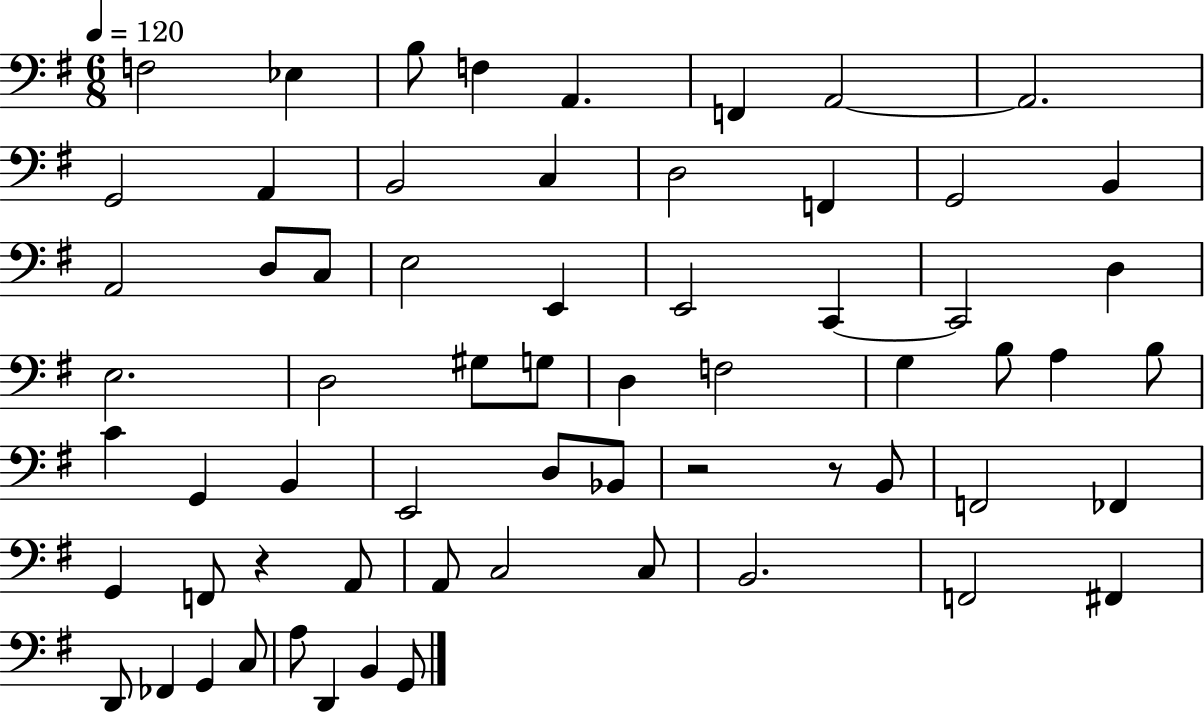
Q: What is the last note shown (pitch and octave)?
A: G2